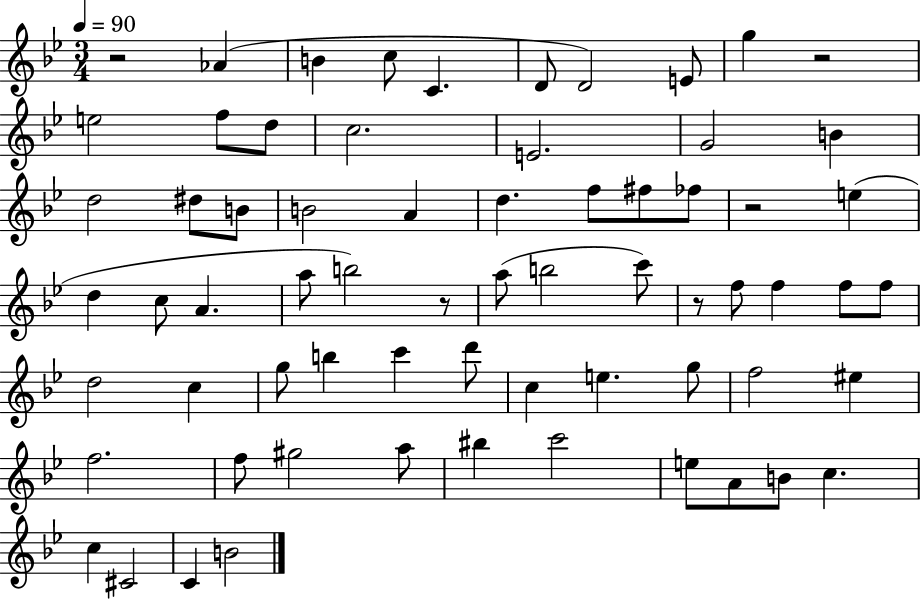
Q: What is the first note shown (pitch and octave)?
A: Ab4